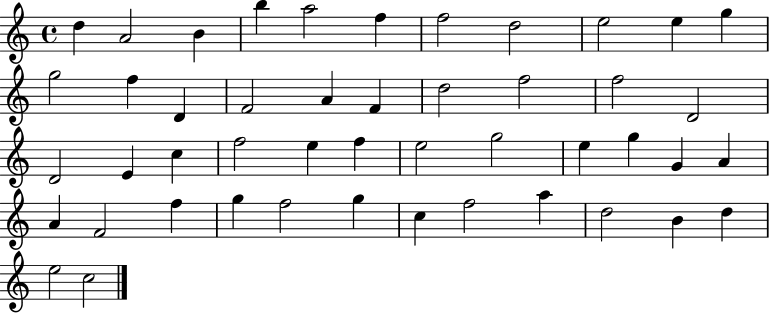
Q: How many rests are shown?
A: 0